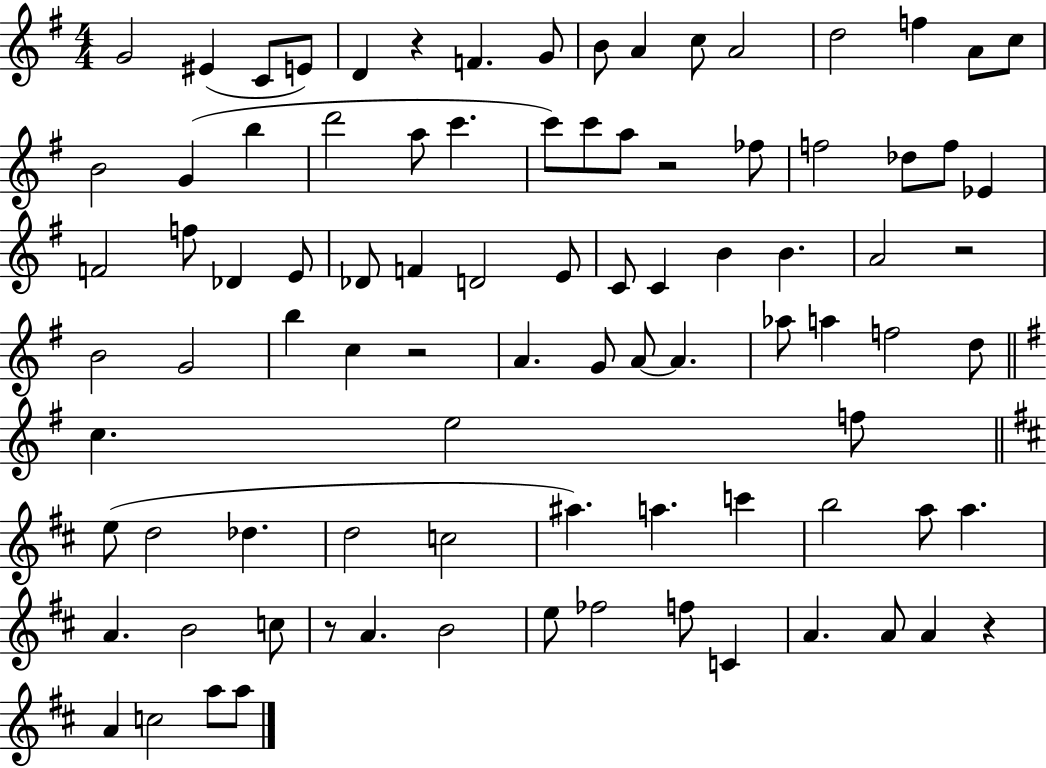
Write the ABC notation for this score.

X:1
T:
M:4/4
L:1/8
K:G
G4 (^E2 C =E) | D2 z2 =F3 G | B A2 c A4 | d4 =f2 A c |
B4 (G2 b2 | d'4 a c'3 | c') c' a z4 _f | =f4 _d =f _E2 |
=F4 =f _D2 E | _D =F2 =D4 E | C C2 B2 B3 | A4 z4 |
B4 G4 | b2 c2 z4 | A3 G A- A3 | _a =a2 =f4 d ||
K:Em
c3 e4 =f ||
K:D
(e d4 _d3 | d4 =c4 | ^a3) =a3 =c'2 | b4 a a3 |
A3 B4 =c | z A3 B4 | e _f4 =f =C2 | A3 A A2 z2 |
A2 =c4 a a |]